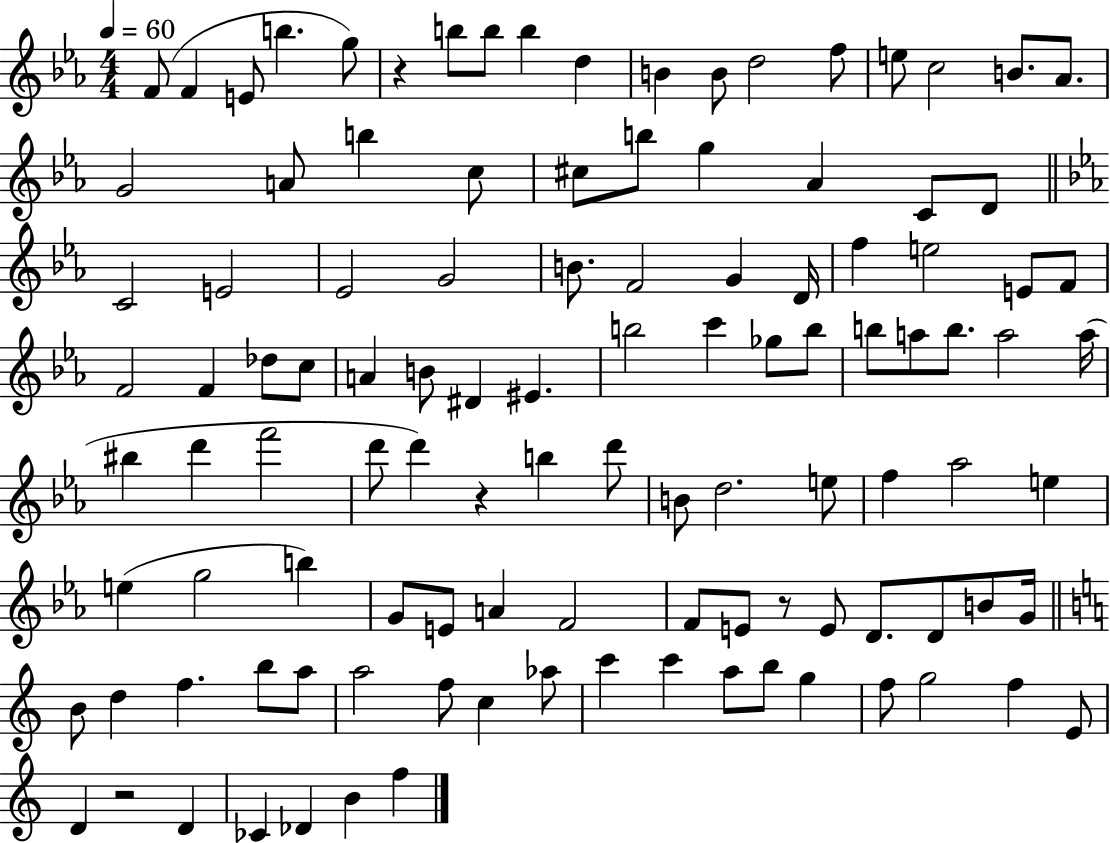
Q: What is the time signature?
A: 4/4